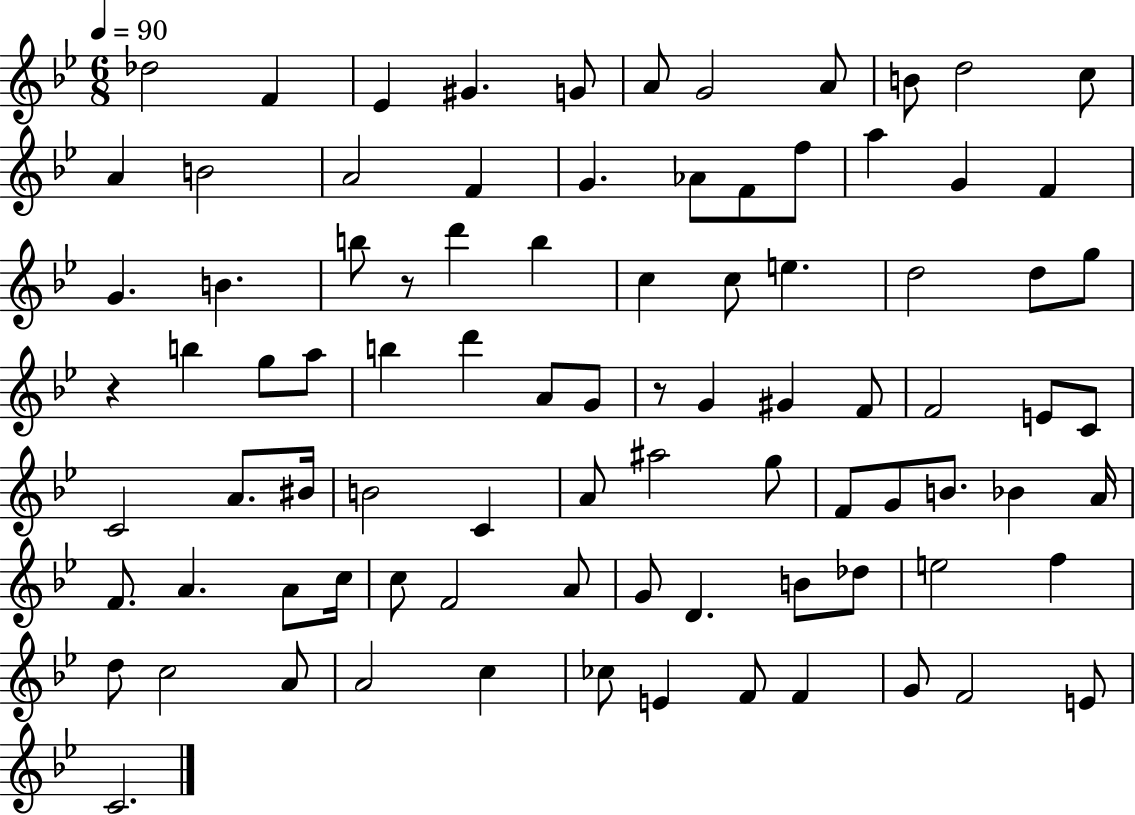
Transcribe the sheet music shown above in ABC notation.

X:1
T:
M:6/8
L:1/8
Q:1/4=90
K:Bb
_d4 F2 | E2 ^G3 =G | A G4 A | =B d4 c |
A2 =B4 | A4 F2 | G3 _A F f | a2 G2 F2 |
G3 =B3 | =b z d'2 =b2 | c2 c =e3 | d4 d g |
z2 =b2 g a | =b2 d'2 A G | z G2 ^G2 F | F4 =E C |
C4 A3/2 ^B/2 | =B4 C2 | A ^a4 g | F G =B3/2 _B2 A/2 |
F3/2 A3 A c/2 | c F4 A | G D3 =B _d | =e4 f2 |
d c4 A | A4 c2 | _c =E2 F F2 | G F4 =E |
C6 |]